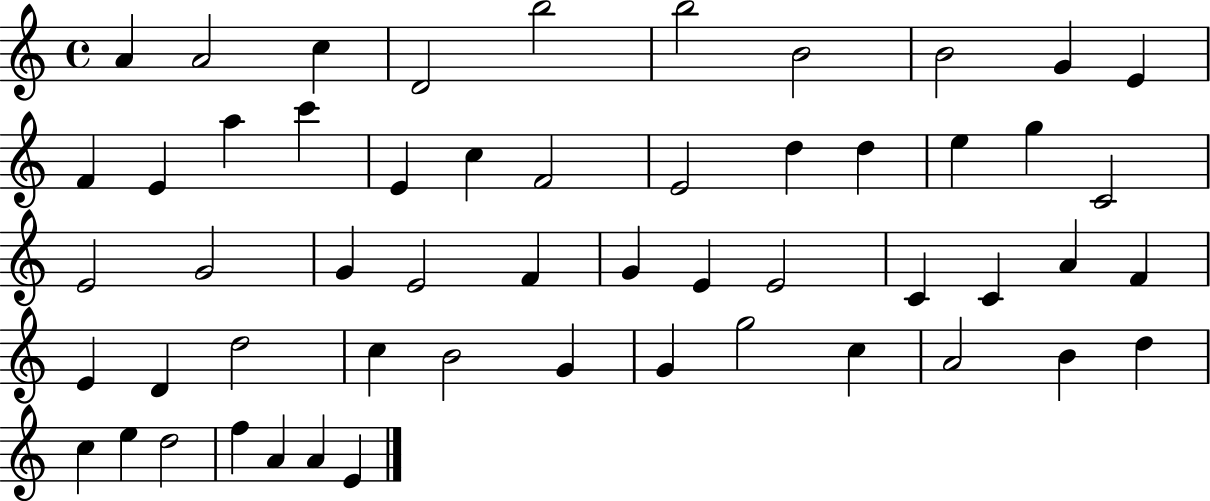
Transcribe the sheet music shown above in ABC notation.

X:1
T:
M:C
L:1/8
K:C
A2 A4 c2 | D4 b4 | b4 B4 | B4 G2 E2 |
F2 E2 a2 c'2 | E2 c2 F4 | E4 d2 d2 | e2 g2 C4 |
E4 G4 | G2 E4 F2 | G2 E2 E4 | C2 C2 A2 F2 |
E2 D2 d4 | c2 B4 G2 | G2 g4 c2 | A4 B2 d2 |
c2 e2 d4 | f2 A2 A2 E2 |]